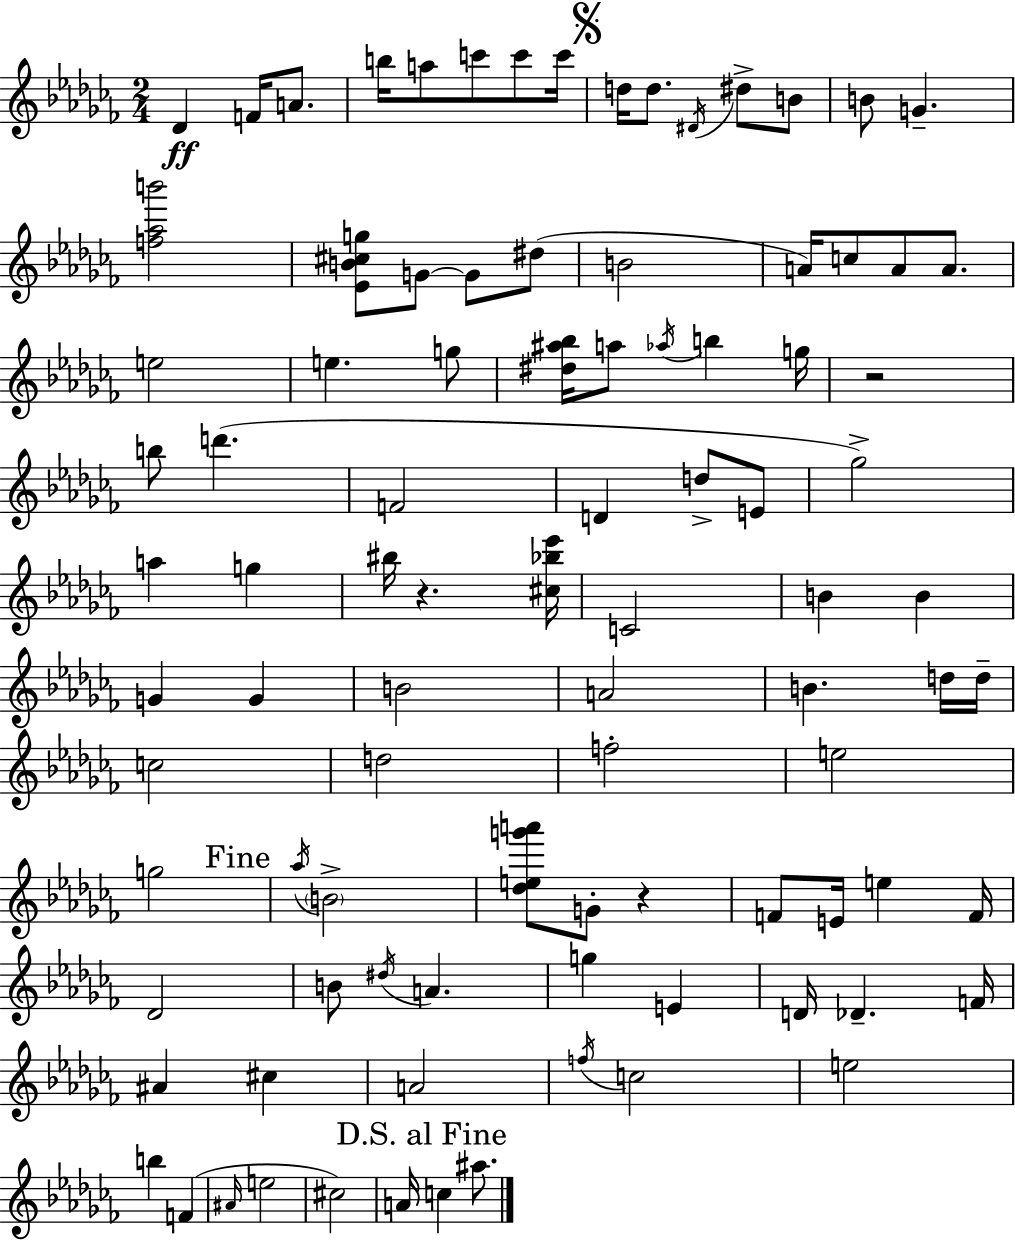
Db4/q F4/s A4/e. B5/s A5/e C6/e C6/e C6/s D5/s D5/e. {D#4/s} D#5/e B4/e B4/e G4/q. [F5,Ab5,B6]/h [Eb4,B4,C#5,G5]/e G4/e G4/e D#5/e B4/h A4/s C5/e A4/e A4/e. E5/h E5/q. G5/e [D#5,A#5,Bb5]/s A5/e {Ab5/s} B5/q G5/s R/h B5/e D6/q. F4/h D4/q D5/e E4/e Gb5/h A5/q G5/q B#5/s R/q. [C#5,Bb5,Eb6]/s C4/h B4/q B4/q G4/q G4/q B4/h A4/h B4/q. D5/s D5/s C5/h D5/h F5/h E5/h G5/h {Ab5/s} B4/h [Db5,E5,G6,A6]/e G4/e R/q F4/e E4/s E5/q F4/s Db4/h B4/e {D#5/s} A4/q. G5/q E4/q D4/s Db4/q. F4/s A#4/q C#5/q A4/h {F5/s} C5/h E5/h B5/q F4/q {A#4/s} E5/h C#5/h A4/s C5/q A#5/e.